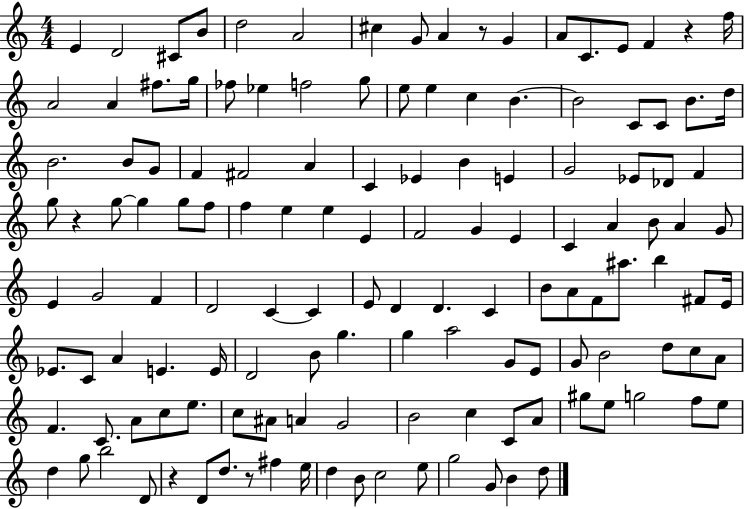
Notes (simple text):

E4/q D4/h C#4/e B4/e D5/h A4/h C#5/q G4/e A4/q R/e G4/q A4/e C4/e. E4/e F4/q R/q F5/s A4/h A4/q F#5/e. G5/s Fb5/e Eb5/q F5/h G5/e E5/e E5/q C5/q B4/q. B4/h C4/e C4/e B4/e. D5/s B4/h. B4/e G4/e F4/q F#4/h A4/q C4/q Eb4/q B4/q E4/q G4/h Eb4/e Db4/e F4/q G5/e R/q G5/e G5/q G5/e F5/e F5/q E5/q E5/q E4/q F4/h G4/q E4/q C4/q A4/q B4/e A4/q G4/e E4/q G4/h F4/q D4/h C4/q C4/q E4/e D4/q D4/q. C4/q B4/e A4/e F4/e A#5/e. B5/q F#4/e E4/s Eb4/e. C4/e A4/q E4/q. E4/s D4/h B4/e G5/q. G5/q A5/h G4/e E4/e G4/e B4/h D5/e C5/e A4/e F4/q. C4/e. A4/e C5/e E5/e. C5/e A#4/e A4/q G4/h B4/h C5/q C4/e A4/e G#5/e E5/e G5/h F5/e E5/e D5/q G5/e B5/h D4/e R/q D4/e D5/e. R/e F#5/q E5/s D5/q B4/e C5/h E5/e G5/h G4/e B4/q D5/e